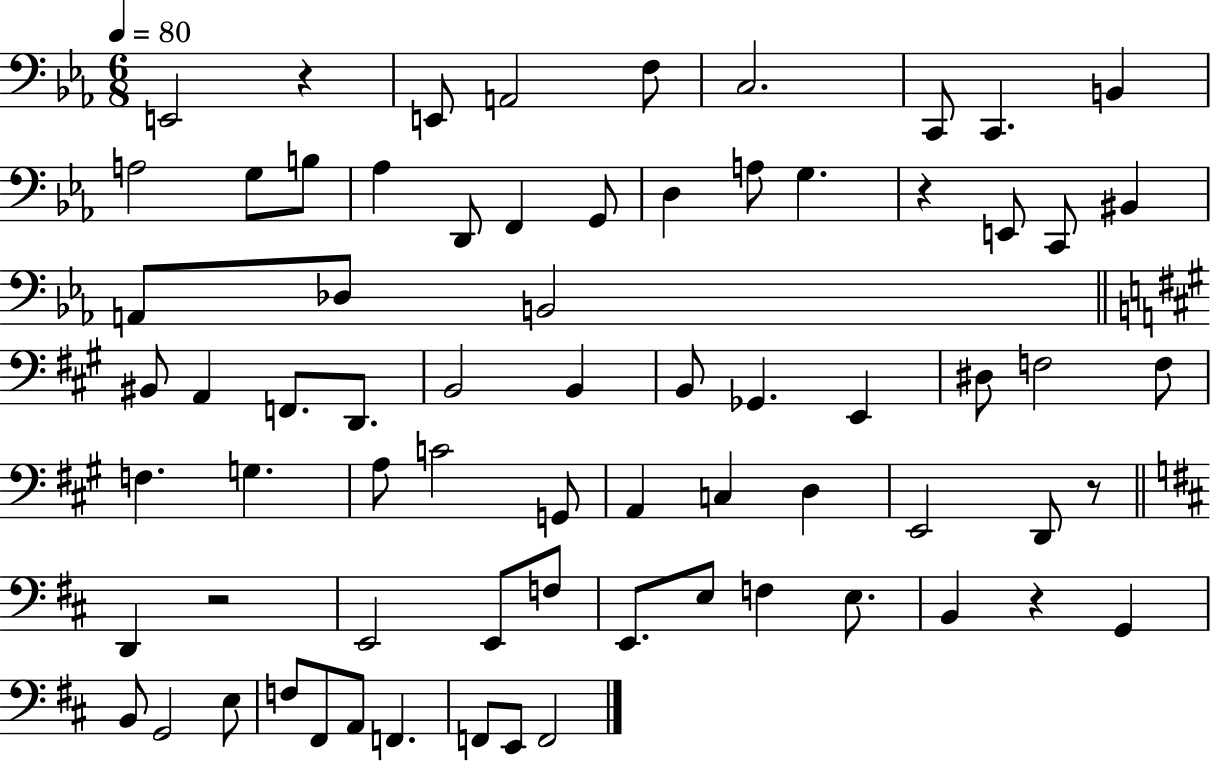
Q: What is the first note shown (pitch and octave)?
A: E2